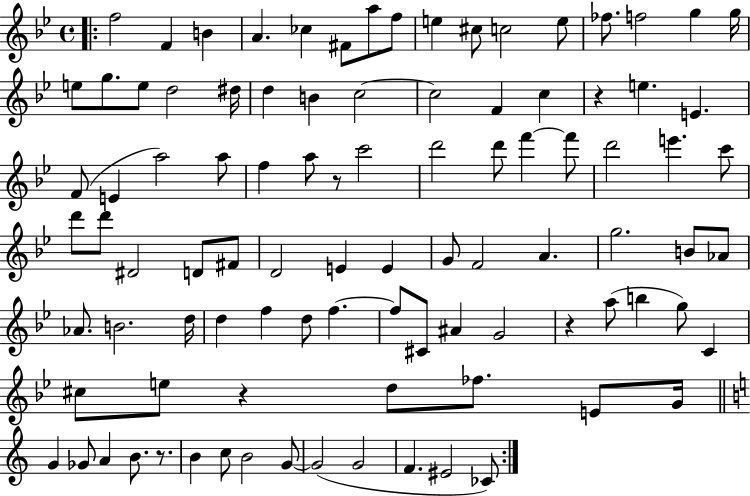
F5/h F4/q B4/q A4/q. Cb5/q F#4/e A5/e F5/e E5/q C#5/e C5/h E5/e Fb5/e. F5/h G5/q G5/s E5/e G5/e. E5/e D5/h D#5/s D5/q B4/q C5/h C5/h F4/q C5/q R/q E5/q. E4/q. F4/e E4/q A5/h A5/e F5/q A5/e R/e C6/h D6/h D6/e F6/q F6/e D6/h E6/q. C6/e D6/e D6/e D#4/h D4/e F#4/e D4/h E4/q E4/q G4/e F4/h A4/q. G5/h. B4/e Ab4/e Ab4/e. B4/h. D5/s D5/q F5/q D5/e F5/q. F5/e C#4/e A#4/q G4/h R/q A5/e B5/q G5/e C4/q C#5/e E5/e R/q D5/e Fb5/e. E4/e G4/s G4/q Gb4/e A4/q B4/e. R/e. B4/q C5/e B4/h G4/e G4/h G4/h F4/q. E#4/h Cb4/e